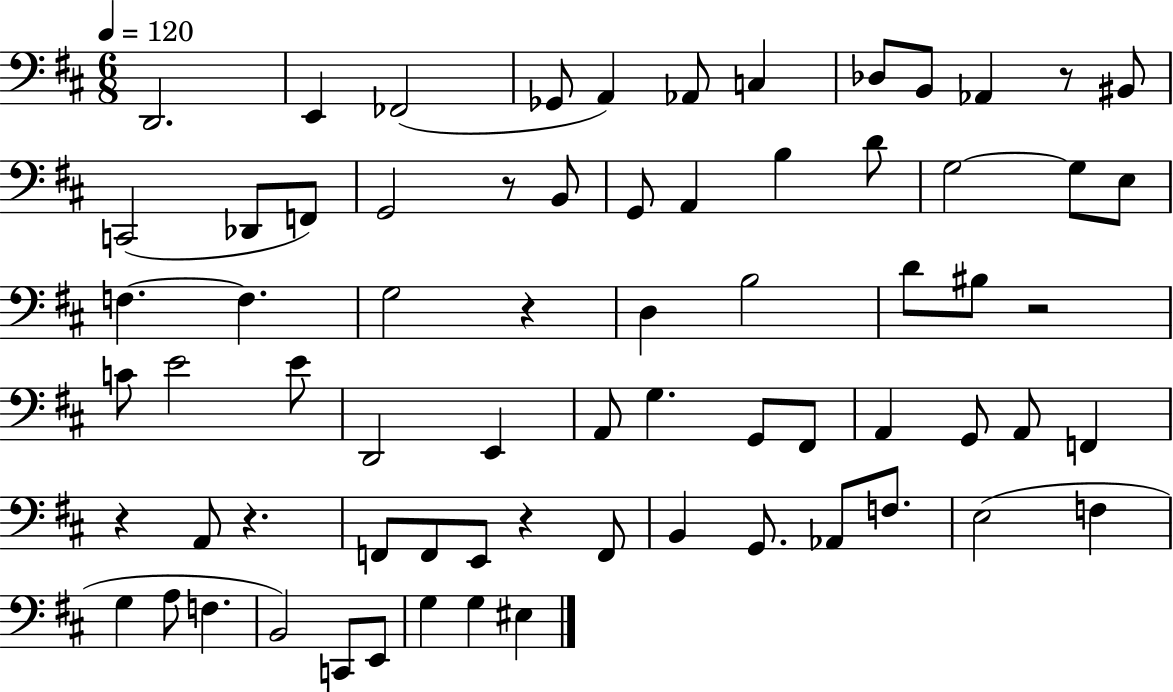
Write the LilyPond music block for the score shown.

{
  \clef bass
  \numericTimeSignature
  \time 6/8
  \key d \major
  \tempo 4 = 120
  d,2. | e,4 fes,2( | ges,8 a,4) aes,8 c4 | des8 b,8 aes,4 r8 bis,8 | \break c,2( des,8 f,8) | g,2 r8 b,8 | g,8 a,4 b4 d'8 | g2~ g8 e8 | \break f4.~ f4. | g2 r4 | d4 b2 | d'8 bis8 r2 | \break c'8 e'2 e'8 | d,2 e,4 | a,8 g4. g,8 fis,8 | a,4 g,8 a,8 f,4 | \break r4 a,8 r4. | f,8 f,8 e,8 r4 f,8 | b,4 g,8. aes,8 f8. | e2( f4 | \break g4 a8 f4. | b,2) c,8 e,8 | g4 g4 eis4 | \bar "|."
}